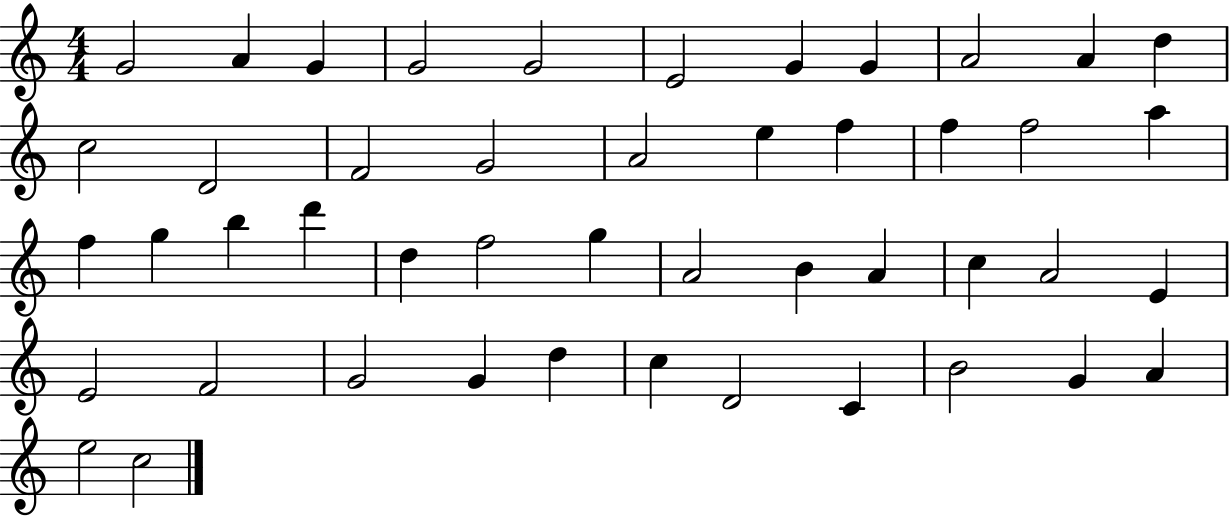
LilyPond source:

{
  \clef treble
  \numericTimeSignature
  \time 4/4
  \key c \major
  g'2 a'4 g'4 | g'2 g'2 | e'2 g'4 g'4 | a'2 a'4 d''4 | \break c''2 d'2 | f'2 g'2 | a'2 e''4 f''4 | f''4 f''2 a''4 | \break f''4 g''4 b''4 d'''4 | d''4 f''2 g''4 | a'2 b'4 a'4 | c''4 a'2 e'4 | \break e'2 f'2 | g'2 g'4 d''4 | c''4 d'2 c'4 | b'2 g'4 a'4 | \break e''2 c''2 | \bar "|."
}